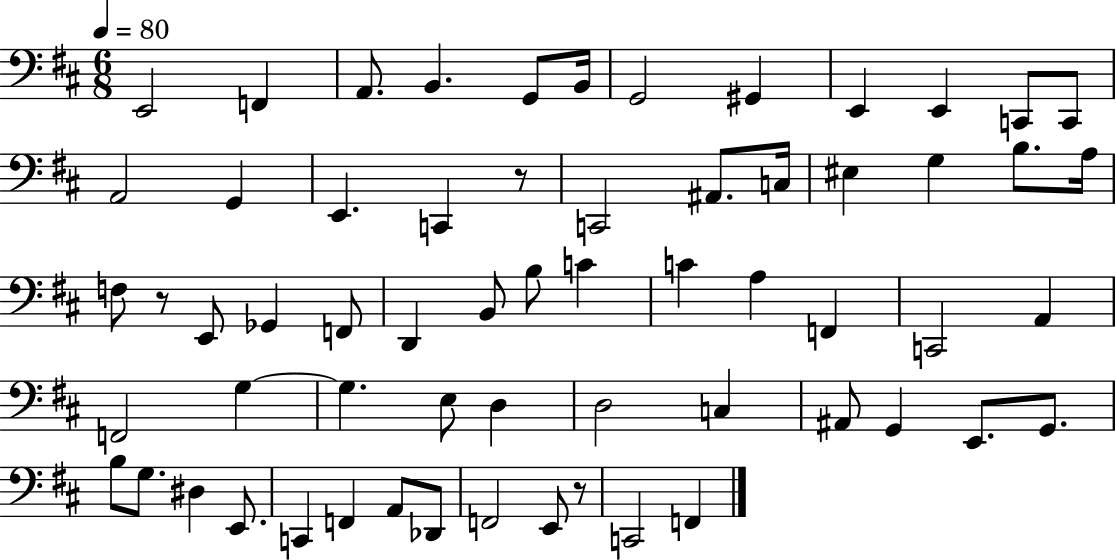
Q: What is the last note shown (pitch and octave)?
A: F2